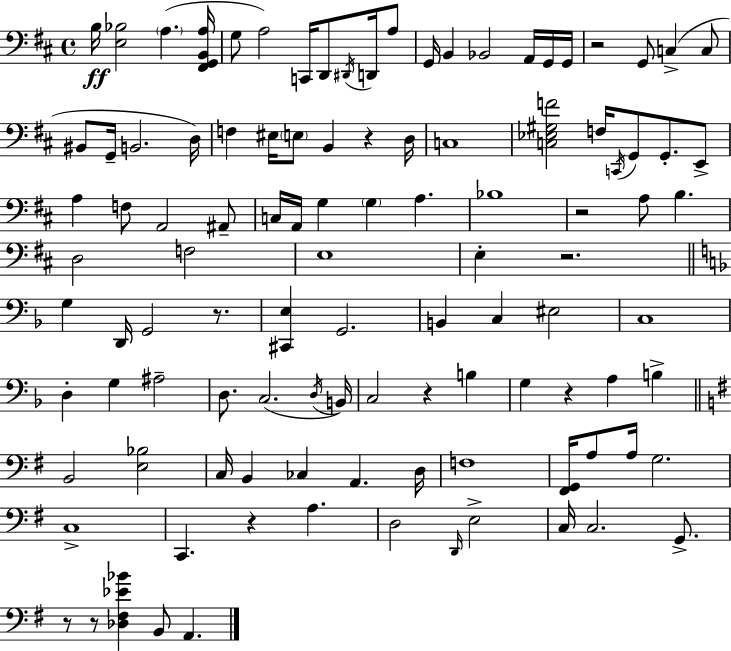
B3/s [E3,Bb3]/h A3/q. [F#2,G2,B2,A3]/s G3/e A3/h C2/s D2/e {D#2/s} D2/s A3/e G2/s B2/q Bb2/h A2/s G2/s G2/s R/h G2/e C3/q C3/e B#2/e G2/s B2/h. D3/s F3/q E#3/s E3/e B2/q R/q D3/s C3/w [C3,Eb3,G#3,F4]/h F3/s {C2/s} G2/e G2/e. E2/e A3/q F3/e A2/h A#2/e C3/s A2/s G3/q G3/q A3/q. Bb3/w R/h A3/e B3/q. D3/h F3/h E3/w E3/q R/h. G3/q D2/s G2/h R/e. [C#2,E3]/q G2/h. B2/q C3/q E#3/h C3/w D3/q G3/q A#3/h D3/e. C3/h. {D3/s} B2/s C3/h R/q B3/q G3/q R/q A3/q B3/q B2/h [E3,Bb3]/h C3/s B2/q Cb3/q A2/q. D3/s F3/w [F#2,G2]/s A3/e A3/s G3/h. C3/w C2/q. R/q A3/q. D3/h {D2/s} E3/h C3/s C3/h. G2/e. R/e R/e [Db3,F#3,Eb4,Bb4]/q B2/e A2/q.